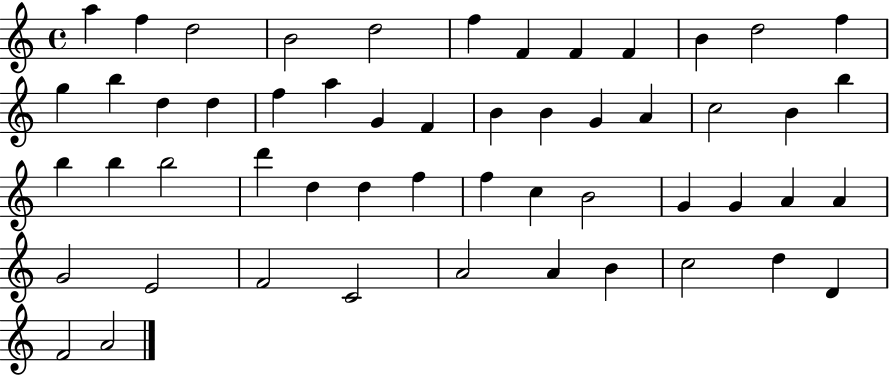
X:1
T:
M:C
L:1/8
K:C
a2 f2 d4 | B4 d4 | f2 F2 F2 F2 | B2 d4 f2 |
g2 b2 d2 d2 | f2 a2 G2 F2 | B2 B2 G2 A2 | c4 B2 b2 |
b2 b2 b4 | d'2 d2 d2 f2 | f2 c2 B4 | G2 G2 A2 A2 |
G4 E4 | F4 C4 | A4 A2 B2 | c4 d2 D2 |
F4 A4 |]